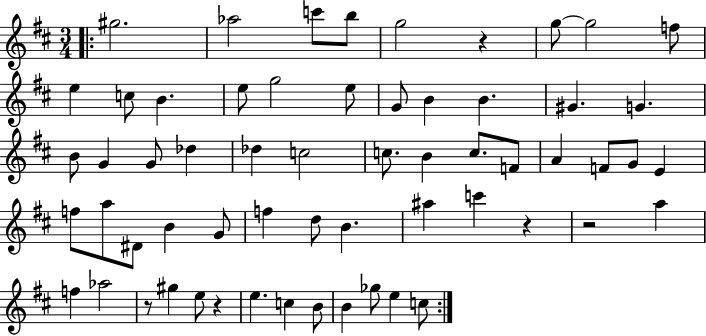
G#5/h. Ab5/h C6/e B5/e G5/h R/q G5/e G5/h F5/e E5/q C5/e B4/q. E5/e G5/h E5/e G4/e B4/q B4/q. G#4/q. G4/q. B4/e G4/q G4/e Db5/q Db5/q C5/h C5/e. B4/q C5/e. F4/e A4/q F4/e G4/e E4/q F5/e A5/e D#4/e B4/q G4/e F5/q D5/e B4/q. A#5/q C6/q R/q R/h A5/q F5/q Ab5/h R/e G#5/q E5/e R/q E5/q. C5/q B4/e B4/q Gb5/e E5/q C5/e